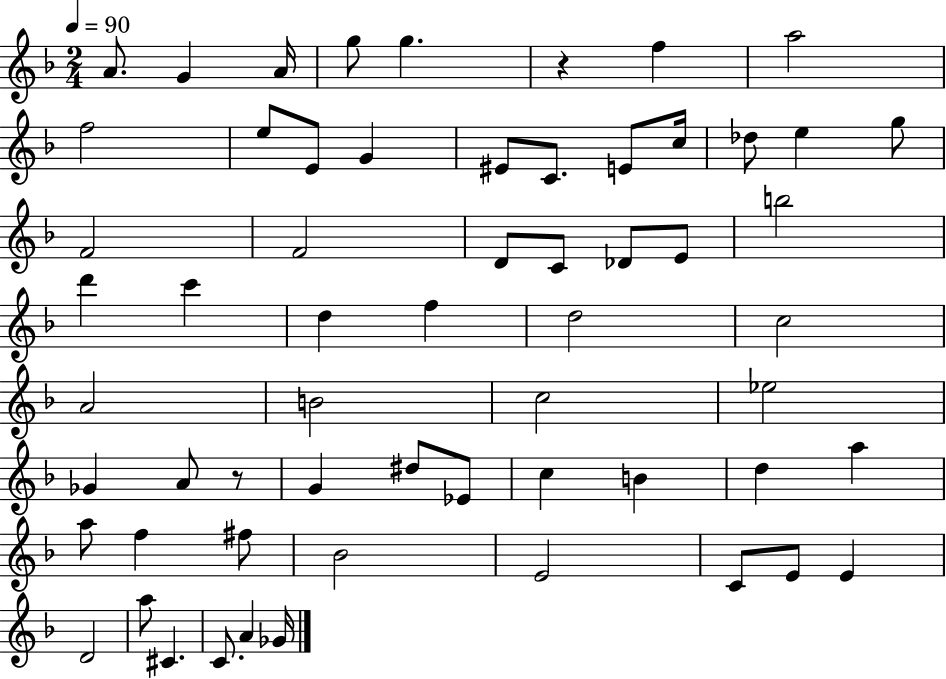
X:1
T:
M:2/4
L:1/8
Q:1/4=90
K:F
A3/2 G2 A/2 | g g3 | z2 f2 | a4 |
f4 | e E G2 | ^E C3/2 =E c/2 | _d e2 g |
F4 | F4 | D C _D E | =b4 |
d'2 c'2 | d2 f2 | d4 | c4 |
A4 | =B4 | c4 | _e4 |
_G2 A z | G2 ^d _E | c2 =B2 | d2 a2 |
a f2 ^f | B4 | E4 | C E E2 |
D4 | a ^C3 | C3/2 A2 _G/2 |]